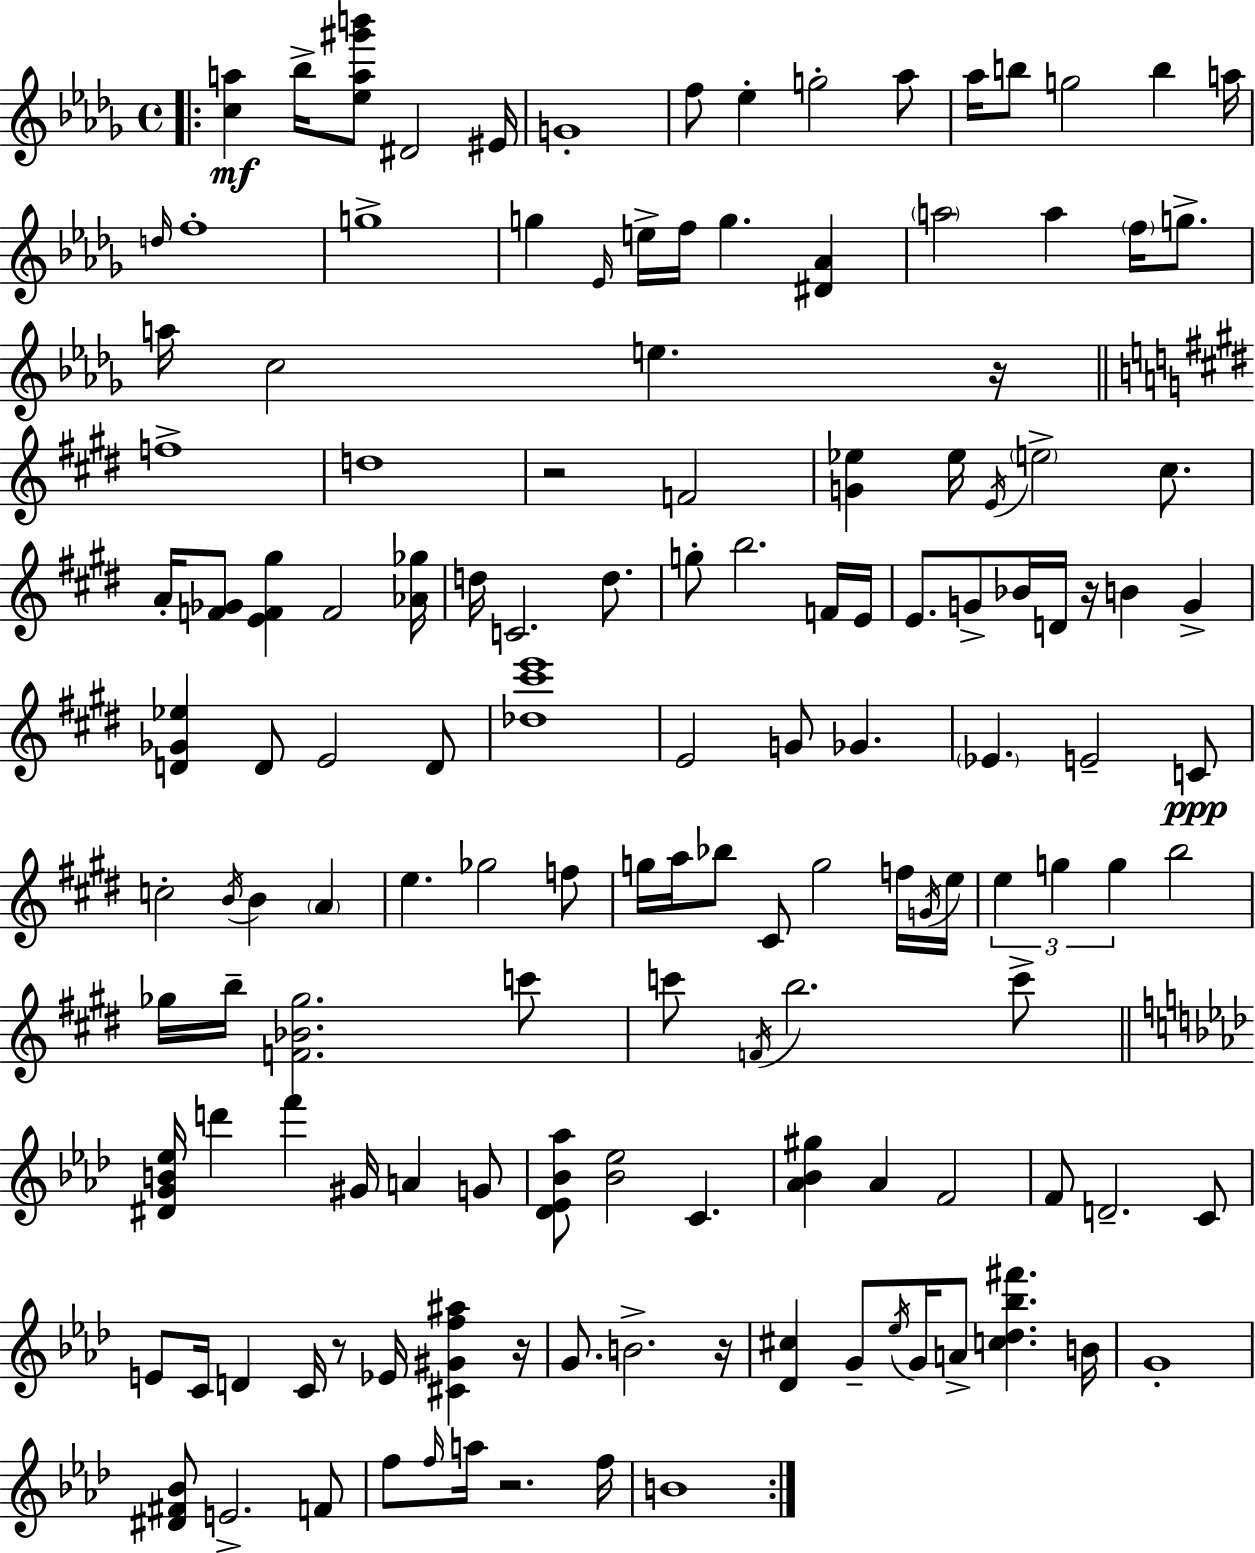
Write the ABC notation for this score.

X:1
T:
M:C
L:1/8
K:Bbm
|: !mf![c=a]2 !accent!b/2 [e=a^g'=b'] ^D4 ^E/2 | .=G8 | f .e2 .=g4 a | a/2 =b =g4 =b2 =a/2 |
{=d/2} .f8 | !accent!=g8 | =g2 {E/2} !accent!=e/2 f/2 =g3 [^DA]2 | =a4 =a2 f/2 !accent!=g3/2 |
=a/2 c4 =e3 z/2 ||
K:E
!accent!=f8 | =d8 | z4 =F4 | [=G_e]2 _e/2 {/=E/2} !accent!=e4 c3/2 |
.A/2 [=F_G] [E=F^g]2 =F4 [_A_g]/2 | =d/2 =C6 =d3/2 | .=g b6 =F/2 E/2 | E3/2 !accent!=G _B/2 =D/2 z/2 =B2 !accent!=G2 |
[=D_G_e]2 =D =E4 =D | [_dc'e']8 | E4 =G _G3 | _E3 !tenuto!=E4 !ppp!=C |
.=c4 {/B/2} B2 A2 | e3 _g4 =f | =g/2 a/2 _b C =g4 =f/2 {/=G/2} e/2 | (3e2 =g2 =g2 b4 |
_g/2 !tenuto!b/2 [=F_B_g]6 =c' | =c' {/=F/2} b6 !accent!=c' ||
K:Fm
[^DG=Be]/2 =d'2 f'2 ^G/2 =A2 =G | [DEBa] [Be]4 C3 | [AB^g]2 A2 F4 | F !tenuto!=D6 C |
=E C/2 =D2 C/2 z _E/2 [^C^Gf^a]2 z/2 | G3/2 !accent!=B6 z/2 | [D^c]2 !tenuto!G {/e/2} G/2 !accent!=A [=cdb^f']3 =B/2 | .G8 |
[^D^FB] !accent!=E6 =F | f {f/2} =a/2 z6 f/2 | =B8 :|